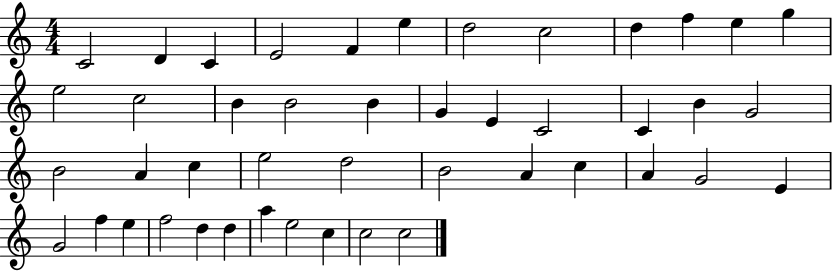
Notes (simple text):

C4/h D4/q C4/q E4/h F4/q E5/q D5/h C5/h D5/q F5/q E5/q G5/q E5/h C5/h B4/q B4/h B4/q G4/q E4/q C4/h C4/q B4/q G4/h B4/h A4/q C5/q E5/h D5/h B4/h A4/q C5/q A4/q G4/h E4/q G4/h F5/q E5/q F5/h D5/q D5/q A5/q E5/h C5/q C5/h C5/h